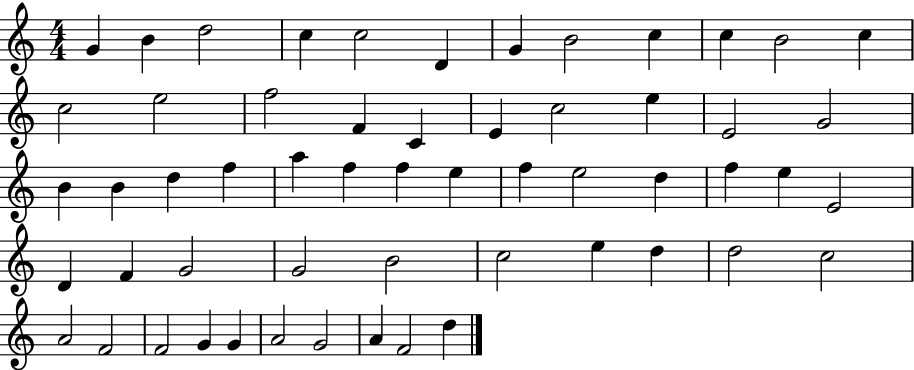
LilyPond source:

{
  \clef treble
  \numericTimeSignature
  \time 4/4
  \key c \major
  g'4 b'4 d''2 | c''4 c''2 d'4 | g'4 b'2 c''4 | c''4 b'2 c''4 | \break c''2 e''2 | f''2 f'4 c'4 | e'4 c''2 e''4 | e'2 g'2 | \break b'4 b'4 d''4 f''4 | a''4 f''4 f''4 e''4 | f''4 e''2 d''4 | f''4 e''4 e'2 | \break d'4 f'4 g'2 | g'2 b'2 | c''2 e''4 d''4 | d''2 c''2 | \break a'2 f'2 | f'2 g'4 g'4 | a'2 g'2 | a'4 f'2 d''4 | \break \bar "|."
}